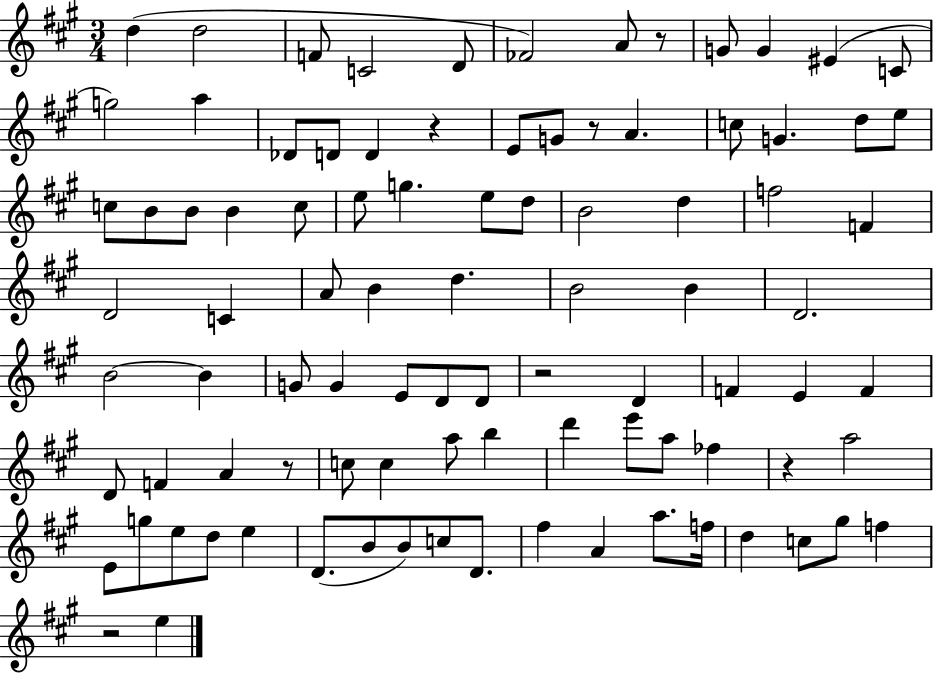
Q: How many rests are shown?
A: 7